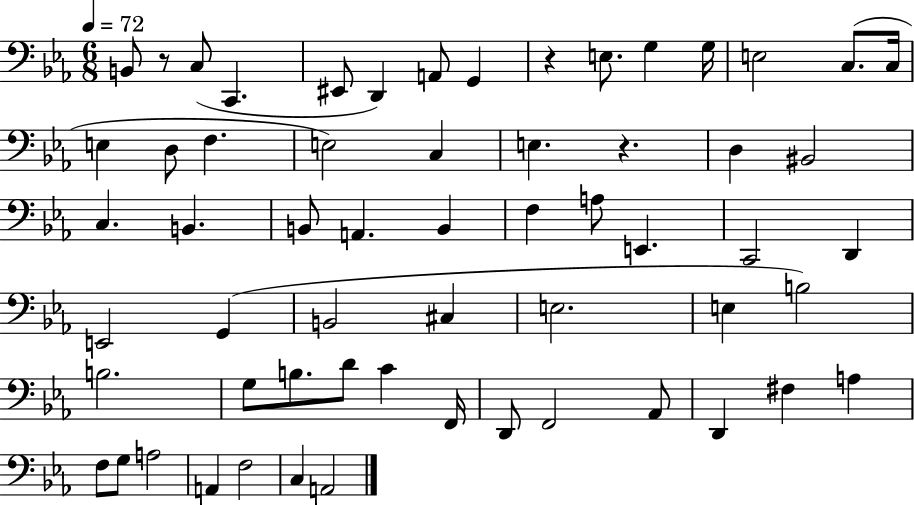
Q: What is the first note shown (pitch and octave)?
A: B2